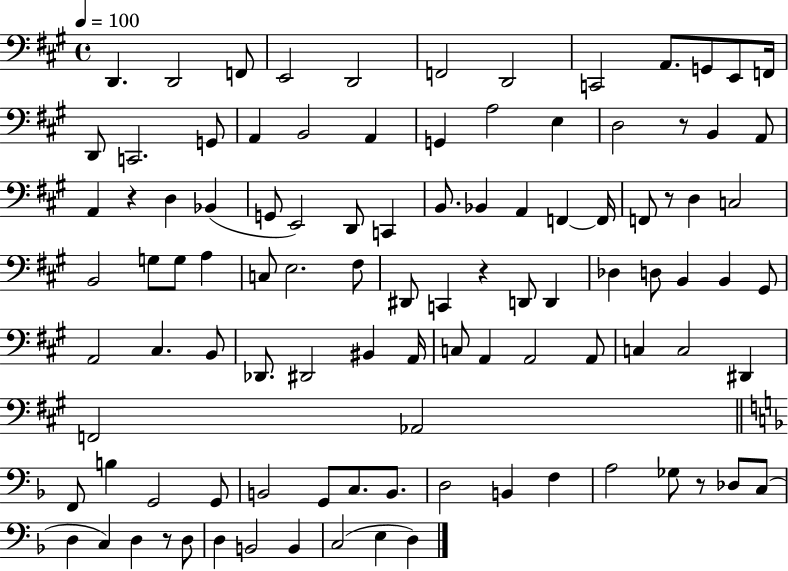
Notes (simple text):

D2/q. D2/h F2/e E2/h D2/h F2/h D2/h C2/h A2/e. G2/e E2/e F2/s D2/e C2/h. G2/e A2/q B2/h A2/q G2/q A3/h E3/q D3/h R/e B2/q A2/e A2/q R/q D3/q Bb2/q G2/e E2/h D2/e C2/q B2/e. Bb2/q A2/q F2/q F2/s F2/e R/e D3/q C3/h B2/h G3/e G3/e A3/q C3/e E3/h. F#3/e D#2/e C2/q R/q D2/e D2/q Db3/q D3/e B2/q B2/q G#2/e A2/h C#3/q. B2/e Db2/e. D#2/h B#2/q A2/s C3/e A2/q A2/h A2/e C3/q C3/h D#2/q F2/h Ab2/h F2/e B3/q G2/h G2/e B2/h G2/e C3/e. B2/e. D3/h B2/q F3/q A3/h Gb3/e R/e Db3/e C3/e D3/q C3/q D3/q R/e D3/e D3/q B2/h B2/q C3/h E3/q D3/q